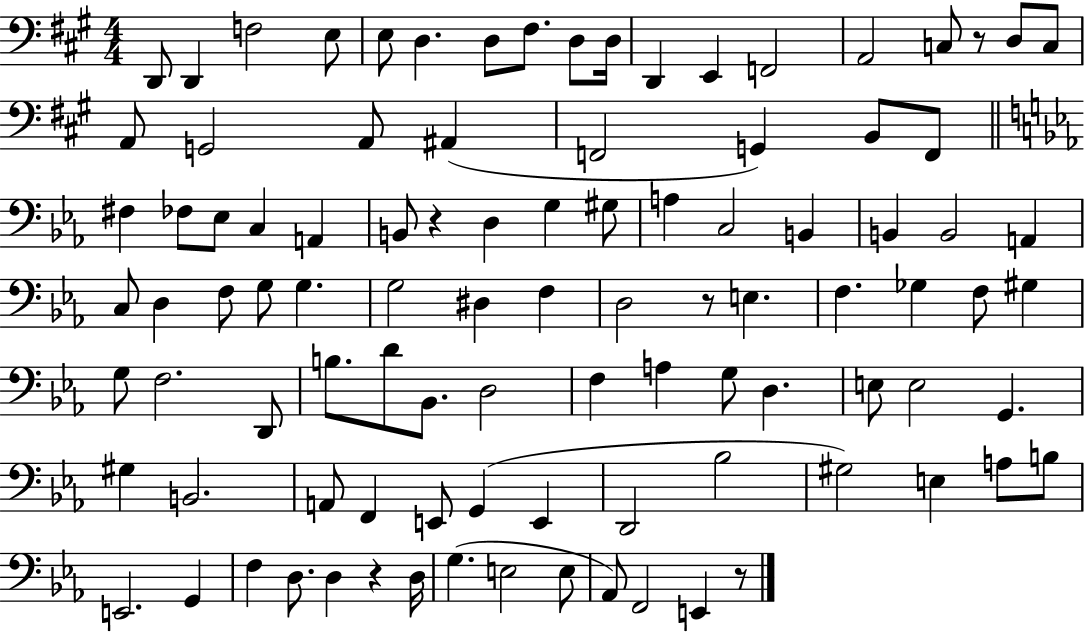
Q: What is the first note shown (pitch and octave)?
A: D2